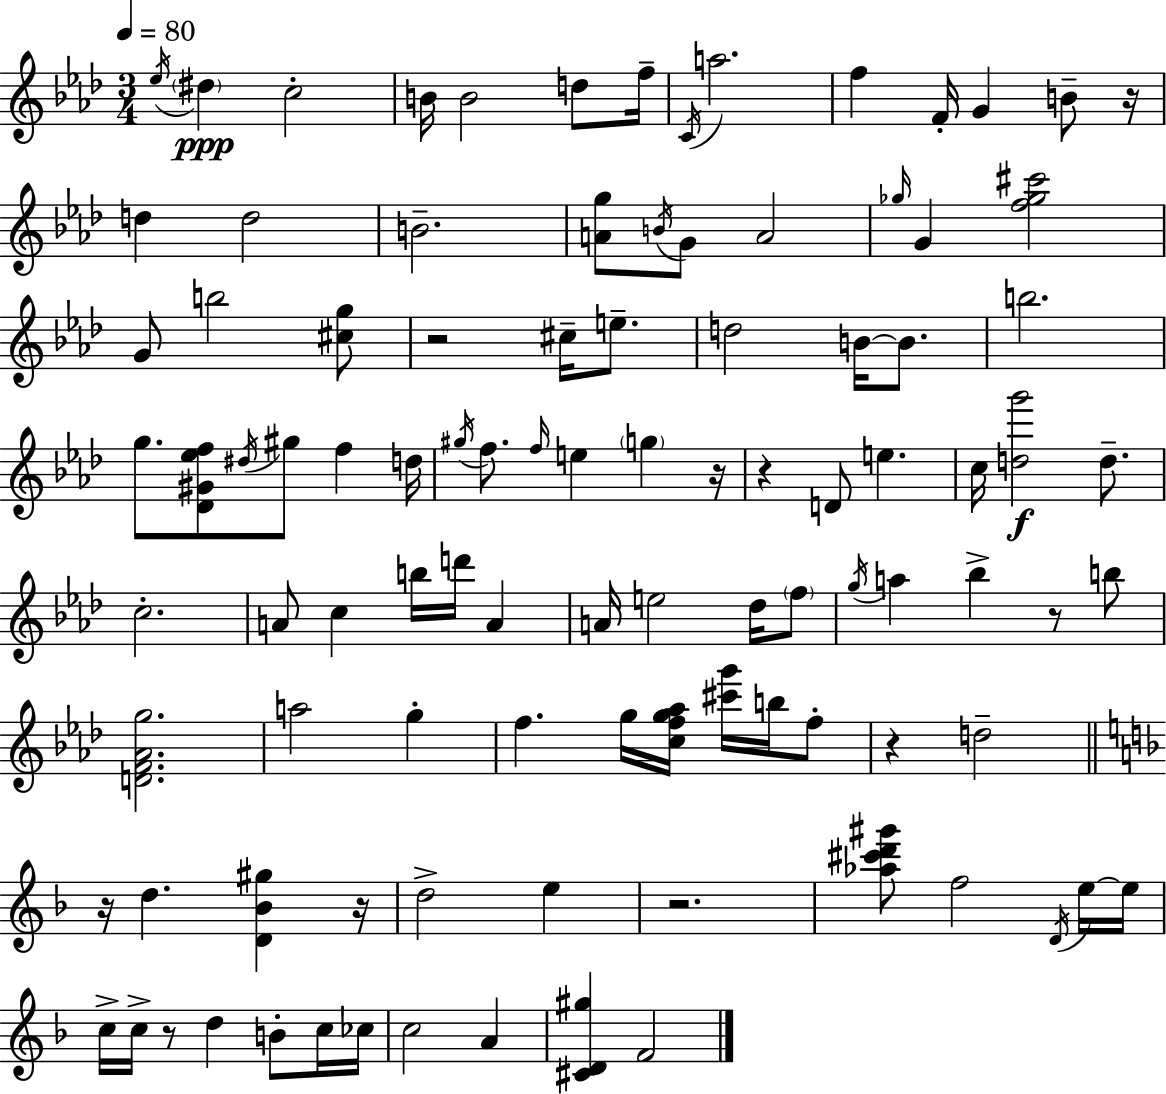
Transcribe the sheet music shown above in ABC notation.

X:1
T:
M:3/4
L:1/8
Q:1/4=80
K:Ab
{/e/2} !ppp!^d2 .c4 | =B/2 =B4 =d !tenuto!f/2 | {/C/2} =a6 | f2 .F/2 G2 !tenuto!=B z/2 |
=d2 =d4 | !tenuto!=B6 | [=Ag] {/=B/2} G =A4 | {_g/2} =G2 [f_g^c']4 |
G =b4 [^cg] | z4 !tenuto!^c/2 !tenuto!=e3/2 | =d4 =B/2- =B3/2 | =b6 |
g3/2 [D^Gef] {/^d/2} ^g f2 =d/2 | {/^g/2} f3/2 {f/2} =e2 =g2 z/2 | z2 =D =e3 | c/2 !f![=dg']4 !tenuto!=d3/2 |
.c6 | =A c2 =b/2 =d'/2 =A2 | =A/2 =e4 d/2 f | {/g/2} =a2 !accent!b2 z =b |
[=DFAg]6 | =a4 .g2 | f3 g/2 [cfga]/2 [^c'g']/2 =b/2 .f | z2 !tenuto!=d4 ||
K:F
z/2 d3 [DB^g]2 z/2 | !accent!d4 e2 | z6 | [_a^c'd'^g'] f4 {/D/2} e/2- e/2 |
!accent!c/2 !accent!c/2 z d2 .=B c/2 _c/2 | c4 A2 | [^CD^g]2 F4 |]